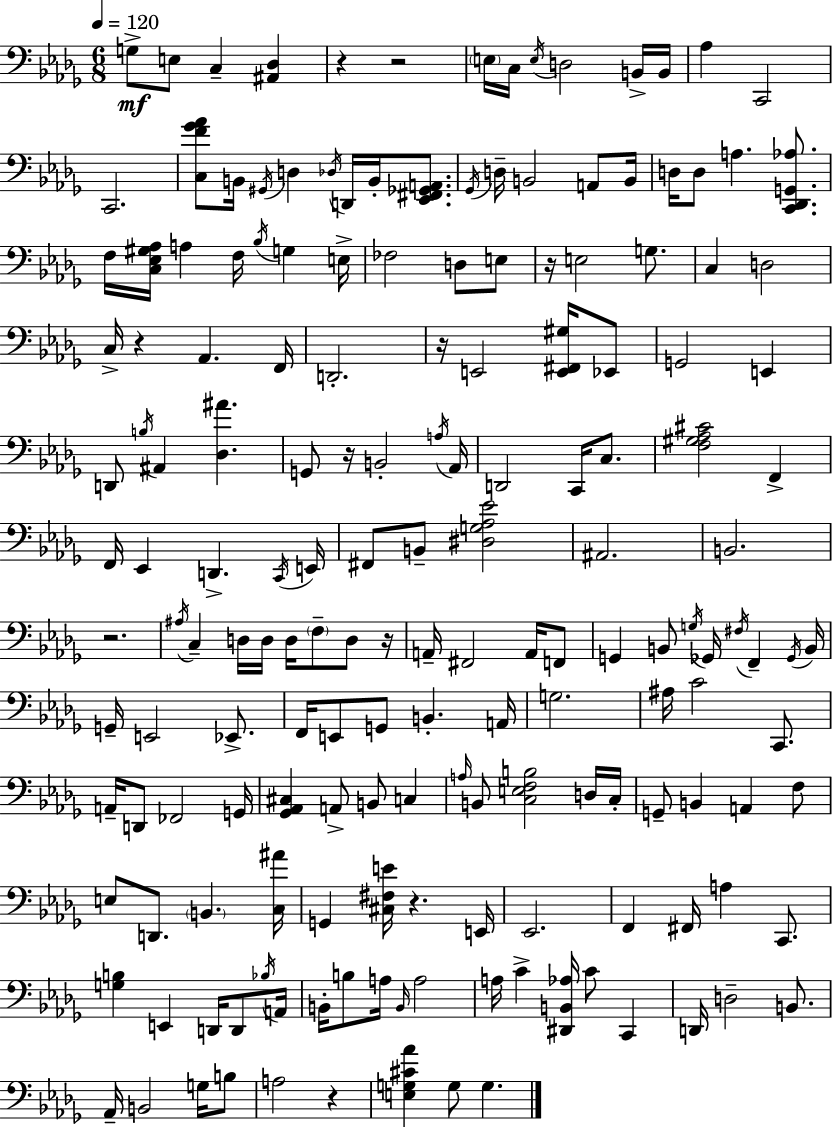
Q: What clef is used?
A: bass